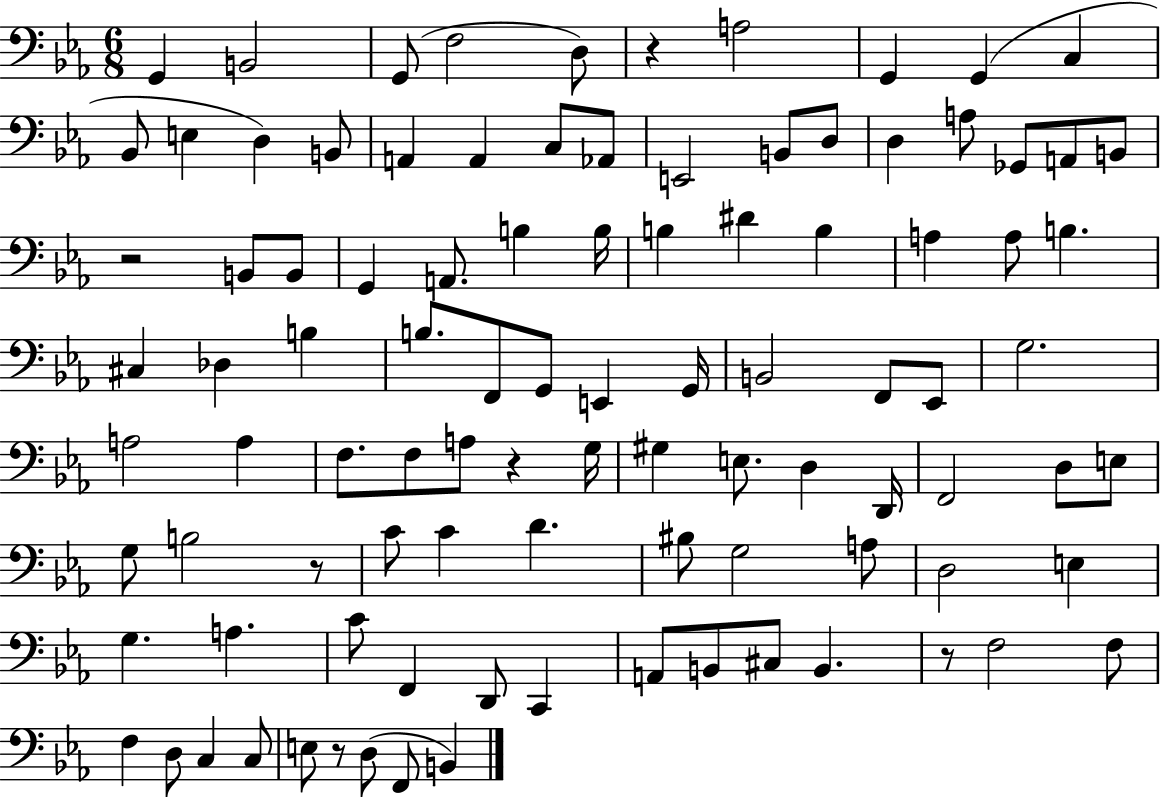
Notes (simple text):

G2/q B2/h G2/e F3/h D3/e R/q A3/h G2/q G2/q C3/q Bb2/e E3/q D3/q B2/e A2/q A2/q C3/e Ab2/e E2/h B2/e D3/e D3/q A3/e Gb2/e A2/e B2/e R/h B2/e B2/e G2/q A2/e. B3/q B3/s B3/q D#4/q B3/q A3/q A3/e B3/q. C#3/q Db3/q B3/q B3/e. F2/e G2/e E2/q G2/s B2/h F2/e Eb2/e G3/h. A3/h A3/q F3/e. F3/e A3/e R/q G3/s G#3/q E3/e. D3/q D2/s F2/h D3/e E3/e G3/e B3/h R/e C4/e C4/q D4/q. B#3/e G3/h A3/e D3/h E3/q G3/q. A3/q. C4/e F2/q D2/e C2/q A2/e B2/e C#3/e B2/q. R/e F3/h F3/e F3/q D3/e C3/q C3/e E3/e R/e D3/e F2/e B2/q